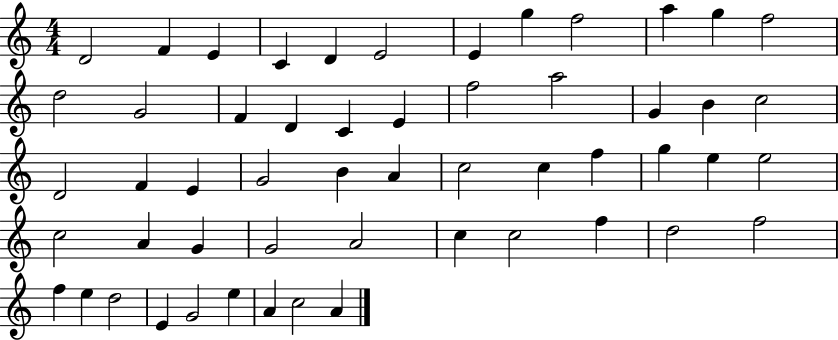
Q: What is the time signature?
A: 4/4